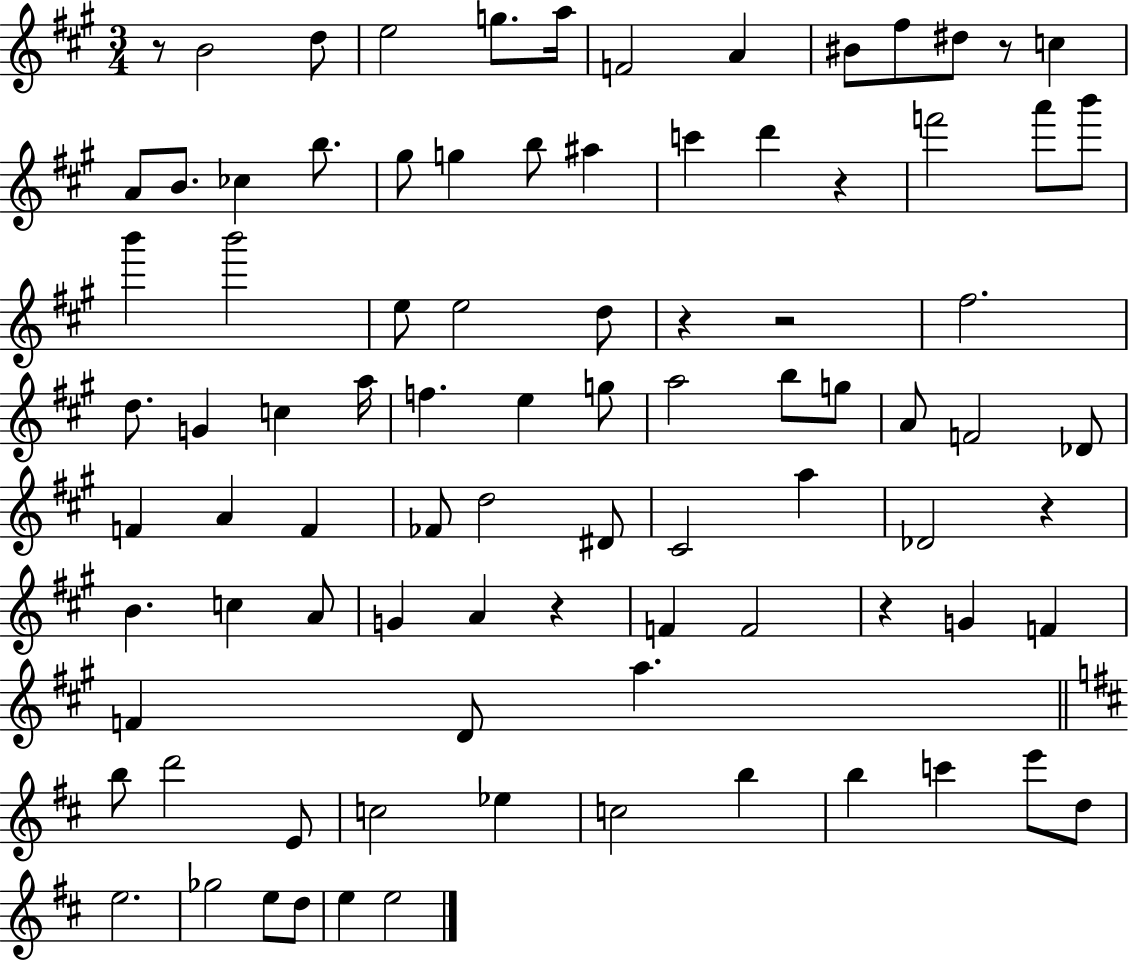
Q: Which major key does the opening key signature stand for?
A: A major